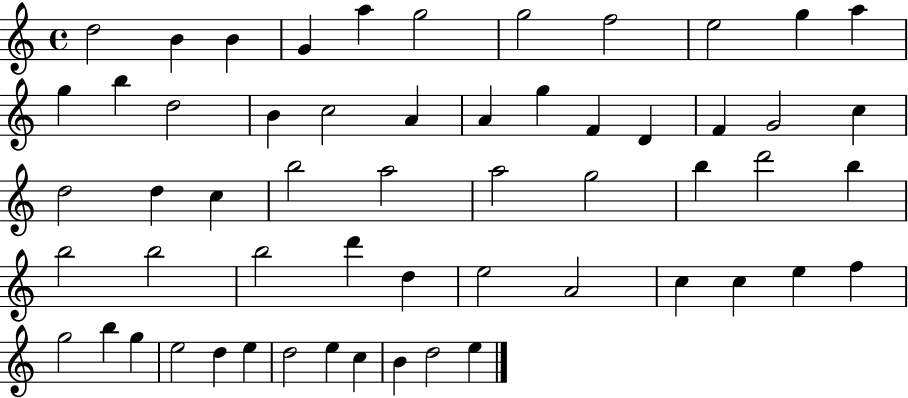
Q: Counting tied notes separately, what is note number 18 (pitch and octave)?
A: A4